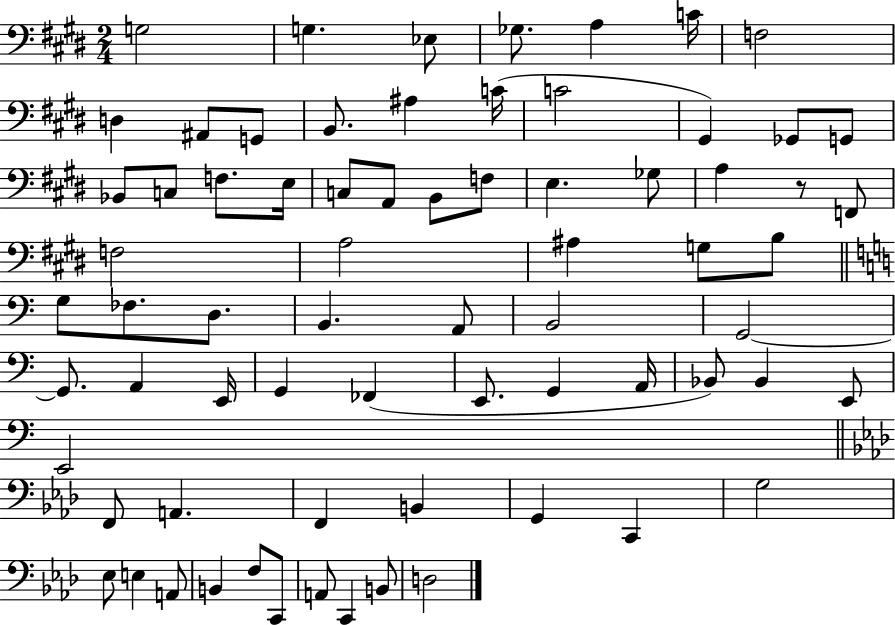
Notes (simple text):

G3/h G3/q. Eb3/e Gb3/e. A3/q C4/s F3/h D3/q A#2/e G2/e B2/e. A#3/q C4/s C4/h G#2/q Gb2/e G2/e Bb2/e C3/e F3/e. E3/s C3/e A2/e B2/e F3/e E3/q. Gb3/e A3/q R/e F2/e F3/h A3/h A#3/q G3/e B3/e G3/e Fb3/e. D3/e. B2/q. A2/e B2/h G2/h G2/e. A2/q E2/s G2/q Fb2/q E2/e. G2/q A2/s Bb2/e Bb2/q E2/e E2/h F2/e A2/q. F2/q B2/q G2/q C2/q G3/h Eb3/e E3/q A2/e B2/q F3/e C2/e A2/e C2/q B2/e D3/h